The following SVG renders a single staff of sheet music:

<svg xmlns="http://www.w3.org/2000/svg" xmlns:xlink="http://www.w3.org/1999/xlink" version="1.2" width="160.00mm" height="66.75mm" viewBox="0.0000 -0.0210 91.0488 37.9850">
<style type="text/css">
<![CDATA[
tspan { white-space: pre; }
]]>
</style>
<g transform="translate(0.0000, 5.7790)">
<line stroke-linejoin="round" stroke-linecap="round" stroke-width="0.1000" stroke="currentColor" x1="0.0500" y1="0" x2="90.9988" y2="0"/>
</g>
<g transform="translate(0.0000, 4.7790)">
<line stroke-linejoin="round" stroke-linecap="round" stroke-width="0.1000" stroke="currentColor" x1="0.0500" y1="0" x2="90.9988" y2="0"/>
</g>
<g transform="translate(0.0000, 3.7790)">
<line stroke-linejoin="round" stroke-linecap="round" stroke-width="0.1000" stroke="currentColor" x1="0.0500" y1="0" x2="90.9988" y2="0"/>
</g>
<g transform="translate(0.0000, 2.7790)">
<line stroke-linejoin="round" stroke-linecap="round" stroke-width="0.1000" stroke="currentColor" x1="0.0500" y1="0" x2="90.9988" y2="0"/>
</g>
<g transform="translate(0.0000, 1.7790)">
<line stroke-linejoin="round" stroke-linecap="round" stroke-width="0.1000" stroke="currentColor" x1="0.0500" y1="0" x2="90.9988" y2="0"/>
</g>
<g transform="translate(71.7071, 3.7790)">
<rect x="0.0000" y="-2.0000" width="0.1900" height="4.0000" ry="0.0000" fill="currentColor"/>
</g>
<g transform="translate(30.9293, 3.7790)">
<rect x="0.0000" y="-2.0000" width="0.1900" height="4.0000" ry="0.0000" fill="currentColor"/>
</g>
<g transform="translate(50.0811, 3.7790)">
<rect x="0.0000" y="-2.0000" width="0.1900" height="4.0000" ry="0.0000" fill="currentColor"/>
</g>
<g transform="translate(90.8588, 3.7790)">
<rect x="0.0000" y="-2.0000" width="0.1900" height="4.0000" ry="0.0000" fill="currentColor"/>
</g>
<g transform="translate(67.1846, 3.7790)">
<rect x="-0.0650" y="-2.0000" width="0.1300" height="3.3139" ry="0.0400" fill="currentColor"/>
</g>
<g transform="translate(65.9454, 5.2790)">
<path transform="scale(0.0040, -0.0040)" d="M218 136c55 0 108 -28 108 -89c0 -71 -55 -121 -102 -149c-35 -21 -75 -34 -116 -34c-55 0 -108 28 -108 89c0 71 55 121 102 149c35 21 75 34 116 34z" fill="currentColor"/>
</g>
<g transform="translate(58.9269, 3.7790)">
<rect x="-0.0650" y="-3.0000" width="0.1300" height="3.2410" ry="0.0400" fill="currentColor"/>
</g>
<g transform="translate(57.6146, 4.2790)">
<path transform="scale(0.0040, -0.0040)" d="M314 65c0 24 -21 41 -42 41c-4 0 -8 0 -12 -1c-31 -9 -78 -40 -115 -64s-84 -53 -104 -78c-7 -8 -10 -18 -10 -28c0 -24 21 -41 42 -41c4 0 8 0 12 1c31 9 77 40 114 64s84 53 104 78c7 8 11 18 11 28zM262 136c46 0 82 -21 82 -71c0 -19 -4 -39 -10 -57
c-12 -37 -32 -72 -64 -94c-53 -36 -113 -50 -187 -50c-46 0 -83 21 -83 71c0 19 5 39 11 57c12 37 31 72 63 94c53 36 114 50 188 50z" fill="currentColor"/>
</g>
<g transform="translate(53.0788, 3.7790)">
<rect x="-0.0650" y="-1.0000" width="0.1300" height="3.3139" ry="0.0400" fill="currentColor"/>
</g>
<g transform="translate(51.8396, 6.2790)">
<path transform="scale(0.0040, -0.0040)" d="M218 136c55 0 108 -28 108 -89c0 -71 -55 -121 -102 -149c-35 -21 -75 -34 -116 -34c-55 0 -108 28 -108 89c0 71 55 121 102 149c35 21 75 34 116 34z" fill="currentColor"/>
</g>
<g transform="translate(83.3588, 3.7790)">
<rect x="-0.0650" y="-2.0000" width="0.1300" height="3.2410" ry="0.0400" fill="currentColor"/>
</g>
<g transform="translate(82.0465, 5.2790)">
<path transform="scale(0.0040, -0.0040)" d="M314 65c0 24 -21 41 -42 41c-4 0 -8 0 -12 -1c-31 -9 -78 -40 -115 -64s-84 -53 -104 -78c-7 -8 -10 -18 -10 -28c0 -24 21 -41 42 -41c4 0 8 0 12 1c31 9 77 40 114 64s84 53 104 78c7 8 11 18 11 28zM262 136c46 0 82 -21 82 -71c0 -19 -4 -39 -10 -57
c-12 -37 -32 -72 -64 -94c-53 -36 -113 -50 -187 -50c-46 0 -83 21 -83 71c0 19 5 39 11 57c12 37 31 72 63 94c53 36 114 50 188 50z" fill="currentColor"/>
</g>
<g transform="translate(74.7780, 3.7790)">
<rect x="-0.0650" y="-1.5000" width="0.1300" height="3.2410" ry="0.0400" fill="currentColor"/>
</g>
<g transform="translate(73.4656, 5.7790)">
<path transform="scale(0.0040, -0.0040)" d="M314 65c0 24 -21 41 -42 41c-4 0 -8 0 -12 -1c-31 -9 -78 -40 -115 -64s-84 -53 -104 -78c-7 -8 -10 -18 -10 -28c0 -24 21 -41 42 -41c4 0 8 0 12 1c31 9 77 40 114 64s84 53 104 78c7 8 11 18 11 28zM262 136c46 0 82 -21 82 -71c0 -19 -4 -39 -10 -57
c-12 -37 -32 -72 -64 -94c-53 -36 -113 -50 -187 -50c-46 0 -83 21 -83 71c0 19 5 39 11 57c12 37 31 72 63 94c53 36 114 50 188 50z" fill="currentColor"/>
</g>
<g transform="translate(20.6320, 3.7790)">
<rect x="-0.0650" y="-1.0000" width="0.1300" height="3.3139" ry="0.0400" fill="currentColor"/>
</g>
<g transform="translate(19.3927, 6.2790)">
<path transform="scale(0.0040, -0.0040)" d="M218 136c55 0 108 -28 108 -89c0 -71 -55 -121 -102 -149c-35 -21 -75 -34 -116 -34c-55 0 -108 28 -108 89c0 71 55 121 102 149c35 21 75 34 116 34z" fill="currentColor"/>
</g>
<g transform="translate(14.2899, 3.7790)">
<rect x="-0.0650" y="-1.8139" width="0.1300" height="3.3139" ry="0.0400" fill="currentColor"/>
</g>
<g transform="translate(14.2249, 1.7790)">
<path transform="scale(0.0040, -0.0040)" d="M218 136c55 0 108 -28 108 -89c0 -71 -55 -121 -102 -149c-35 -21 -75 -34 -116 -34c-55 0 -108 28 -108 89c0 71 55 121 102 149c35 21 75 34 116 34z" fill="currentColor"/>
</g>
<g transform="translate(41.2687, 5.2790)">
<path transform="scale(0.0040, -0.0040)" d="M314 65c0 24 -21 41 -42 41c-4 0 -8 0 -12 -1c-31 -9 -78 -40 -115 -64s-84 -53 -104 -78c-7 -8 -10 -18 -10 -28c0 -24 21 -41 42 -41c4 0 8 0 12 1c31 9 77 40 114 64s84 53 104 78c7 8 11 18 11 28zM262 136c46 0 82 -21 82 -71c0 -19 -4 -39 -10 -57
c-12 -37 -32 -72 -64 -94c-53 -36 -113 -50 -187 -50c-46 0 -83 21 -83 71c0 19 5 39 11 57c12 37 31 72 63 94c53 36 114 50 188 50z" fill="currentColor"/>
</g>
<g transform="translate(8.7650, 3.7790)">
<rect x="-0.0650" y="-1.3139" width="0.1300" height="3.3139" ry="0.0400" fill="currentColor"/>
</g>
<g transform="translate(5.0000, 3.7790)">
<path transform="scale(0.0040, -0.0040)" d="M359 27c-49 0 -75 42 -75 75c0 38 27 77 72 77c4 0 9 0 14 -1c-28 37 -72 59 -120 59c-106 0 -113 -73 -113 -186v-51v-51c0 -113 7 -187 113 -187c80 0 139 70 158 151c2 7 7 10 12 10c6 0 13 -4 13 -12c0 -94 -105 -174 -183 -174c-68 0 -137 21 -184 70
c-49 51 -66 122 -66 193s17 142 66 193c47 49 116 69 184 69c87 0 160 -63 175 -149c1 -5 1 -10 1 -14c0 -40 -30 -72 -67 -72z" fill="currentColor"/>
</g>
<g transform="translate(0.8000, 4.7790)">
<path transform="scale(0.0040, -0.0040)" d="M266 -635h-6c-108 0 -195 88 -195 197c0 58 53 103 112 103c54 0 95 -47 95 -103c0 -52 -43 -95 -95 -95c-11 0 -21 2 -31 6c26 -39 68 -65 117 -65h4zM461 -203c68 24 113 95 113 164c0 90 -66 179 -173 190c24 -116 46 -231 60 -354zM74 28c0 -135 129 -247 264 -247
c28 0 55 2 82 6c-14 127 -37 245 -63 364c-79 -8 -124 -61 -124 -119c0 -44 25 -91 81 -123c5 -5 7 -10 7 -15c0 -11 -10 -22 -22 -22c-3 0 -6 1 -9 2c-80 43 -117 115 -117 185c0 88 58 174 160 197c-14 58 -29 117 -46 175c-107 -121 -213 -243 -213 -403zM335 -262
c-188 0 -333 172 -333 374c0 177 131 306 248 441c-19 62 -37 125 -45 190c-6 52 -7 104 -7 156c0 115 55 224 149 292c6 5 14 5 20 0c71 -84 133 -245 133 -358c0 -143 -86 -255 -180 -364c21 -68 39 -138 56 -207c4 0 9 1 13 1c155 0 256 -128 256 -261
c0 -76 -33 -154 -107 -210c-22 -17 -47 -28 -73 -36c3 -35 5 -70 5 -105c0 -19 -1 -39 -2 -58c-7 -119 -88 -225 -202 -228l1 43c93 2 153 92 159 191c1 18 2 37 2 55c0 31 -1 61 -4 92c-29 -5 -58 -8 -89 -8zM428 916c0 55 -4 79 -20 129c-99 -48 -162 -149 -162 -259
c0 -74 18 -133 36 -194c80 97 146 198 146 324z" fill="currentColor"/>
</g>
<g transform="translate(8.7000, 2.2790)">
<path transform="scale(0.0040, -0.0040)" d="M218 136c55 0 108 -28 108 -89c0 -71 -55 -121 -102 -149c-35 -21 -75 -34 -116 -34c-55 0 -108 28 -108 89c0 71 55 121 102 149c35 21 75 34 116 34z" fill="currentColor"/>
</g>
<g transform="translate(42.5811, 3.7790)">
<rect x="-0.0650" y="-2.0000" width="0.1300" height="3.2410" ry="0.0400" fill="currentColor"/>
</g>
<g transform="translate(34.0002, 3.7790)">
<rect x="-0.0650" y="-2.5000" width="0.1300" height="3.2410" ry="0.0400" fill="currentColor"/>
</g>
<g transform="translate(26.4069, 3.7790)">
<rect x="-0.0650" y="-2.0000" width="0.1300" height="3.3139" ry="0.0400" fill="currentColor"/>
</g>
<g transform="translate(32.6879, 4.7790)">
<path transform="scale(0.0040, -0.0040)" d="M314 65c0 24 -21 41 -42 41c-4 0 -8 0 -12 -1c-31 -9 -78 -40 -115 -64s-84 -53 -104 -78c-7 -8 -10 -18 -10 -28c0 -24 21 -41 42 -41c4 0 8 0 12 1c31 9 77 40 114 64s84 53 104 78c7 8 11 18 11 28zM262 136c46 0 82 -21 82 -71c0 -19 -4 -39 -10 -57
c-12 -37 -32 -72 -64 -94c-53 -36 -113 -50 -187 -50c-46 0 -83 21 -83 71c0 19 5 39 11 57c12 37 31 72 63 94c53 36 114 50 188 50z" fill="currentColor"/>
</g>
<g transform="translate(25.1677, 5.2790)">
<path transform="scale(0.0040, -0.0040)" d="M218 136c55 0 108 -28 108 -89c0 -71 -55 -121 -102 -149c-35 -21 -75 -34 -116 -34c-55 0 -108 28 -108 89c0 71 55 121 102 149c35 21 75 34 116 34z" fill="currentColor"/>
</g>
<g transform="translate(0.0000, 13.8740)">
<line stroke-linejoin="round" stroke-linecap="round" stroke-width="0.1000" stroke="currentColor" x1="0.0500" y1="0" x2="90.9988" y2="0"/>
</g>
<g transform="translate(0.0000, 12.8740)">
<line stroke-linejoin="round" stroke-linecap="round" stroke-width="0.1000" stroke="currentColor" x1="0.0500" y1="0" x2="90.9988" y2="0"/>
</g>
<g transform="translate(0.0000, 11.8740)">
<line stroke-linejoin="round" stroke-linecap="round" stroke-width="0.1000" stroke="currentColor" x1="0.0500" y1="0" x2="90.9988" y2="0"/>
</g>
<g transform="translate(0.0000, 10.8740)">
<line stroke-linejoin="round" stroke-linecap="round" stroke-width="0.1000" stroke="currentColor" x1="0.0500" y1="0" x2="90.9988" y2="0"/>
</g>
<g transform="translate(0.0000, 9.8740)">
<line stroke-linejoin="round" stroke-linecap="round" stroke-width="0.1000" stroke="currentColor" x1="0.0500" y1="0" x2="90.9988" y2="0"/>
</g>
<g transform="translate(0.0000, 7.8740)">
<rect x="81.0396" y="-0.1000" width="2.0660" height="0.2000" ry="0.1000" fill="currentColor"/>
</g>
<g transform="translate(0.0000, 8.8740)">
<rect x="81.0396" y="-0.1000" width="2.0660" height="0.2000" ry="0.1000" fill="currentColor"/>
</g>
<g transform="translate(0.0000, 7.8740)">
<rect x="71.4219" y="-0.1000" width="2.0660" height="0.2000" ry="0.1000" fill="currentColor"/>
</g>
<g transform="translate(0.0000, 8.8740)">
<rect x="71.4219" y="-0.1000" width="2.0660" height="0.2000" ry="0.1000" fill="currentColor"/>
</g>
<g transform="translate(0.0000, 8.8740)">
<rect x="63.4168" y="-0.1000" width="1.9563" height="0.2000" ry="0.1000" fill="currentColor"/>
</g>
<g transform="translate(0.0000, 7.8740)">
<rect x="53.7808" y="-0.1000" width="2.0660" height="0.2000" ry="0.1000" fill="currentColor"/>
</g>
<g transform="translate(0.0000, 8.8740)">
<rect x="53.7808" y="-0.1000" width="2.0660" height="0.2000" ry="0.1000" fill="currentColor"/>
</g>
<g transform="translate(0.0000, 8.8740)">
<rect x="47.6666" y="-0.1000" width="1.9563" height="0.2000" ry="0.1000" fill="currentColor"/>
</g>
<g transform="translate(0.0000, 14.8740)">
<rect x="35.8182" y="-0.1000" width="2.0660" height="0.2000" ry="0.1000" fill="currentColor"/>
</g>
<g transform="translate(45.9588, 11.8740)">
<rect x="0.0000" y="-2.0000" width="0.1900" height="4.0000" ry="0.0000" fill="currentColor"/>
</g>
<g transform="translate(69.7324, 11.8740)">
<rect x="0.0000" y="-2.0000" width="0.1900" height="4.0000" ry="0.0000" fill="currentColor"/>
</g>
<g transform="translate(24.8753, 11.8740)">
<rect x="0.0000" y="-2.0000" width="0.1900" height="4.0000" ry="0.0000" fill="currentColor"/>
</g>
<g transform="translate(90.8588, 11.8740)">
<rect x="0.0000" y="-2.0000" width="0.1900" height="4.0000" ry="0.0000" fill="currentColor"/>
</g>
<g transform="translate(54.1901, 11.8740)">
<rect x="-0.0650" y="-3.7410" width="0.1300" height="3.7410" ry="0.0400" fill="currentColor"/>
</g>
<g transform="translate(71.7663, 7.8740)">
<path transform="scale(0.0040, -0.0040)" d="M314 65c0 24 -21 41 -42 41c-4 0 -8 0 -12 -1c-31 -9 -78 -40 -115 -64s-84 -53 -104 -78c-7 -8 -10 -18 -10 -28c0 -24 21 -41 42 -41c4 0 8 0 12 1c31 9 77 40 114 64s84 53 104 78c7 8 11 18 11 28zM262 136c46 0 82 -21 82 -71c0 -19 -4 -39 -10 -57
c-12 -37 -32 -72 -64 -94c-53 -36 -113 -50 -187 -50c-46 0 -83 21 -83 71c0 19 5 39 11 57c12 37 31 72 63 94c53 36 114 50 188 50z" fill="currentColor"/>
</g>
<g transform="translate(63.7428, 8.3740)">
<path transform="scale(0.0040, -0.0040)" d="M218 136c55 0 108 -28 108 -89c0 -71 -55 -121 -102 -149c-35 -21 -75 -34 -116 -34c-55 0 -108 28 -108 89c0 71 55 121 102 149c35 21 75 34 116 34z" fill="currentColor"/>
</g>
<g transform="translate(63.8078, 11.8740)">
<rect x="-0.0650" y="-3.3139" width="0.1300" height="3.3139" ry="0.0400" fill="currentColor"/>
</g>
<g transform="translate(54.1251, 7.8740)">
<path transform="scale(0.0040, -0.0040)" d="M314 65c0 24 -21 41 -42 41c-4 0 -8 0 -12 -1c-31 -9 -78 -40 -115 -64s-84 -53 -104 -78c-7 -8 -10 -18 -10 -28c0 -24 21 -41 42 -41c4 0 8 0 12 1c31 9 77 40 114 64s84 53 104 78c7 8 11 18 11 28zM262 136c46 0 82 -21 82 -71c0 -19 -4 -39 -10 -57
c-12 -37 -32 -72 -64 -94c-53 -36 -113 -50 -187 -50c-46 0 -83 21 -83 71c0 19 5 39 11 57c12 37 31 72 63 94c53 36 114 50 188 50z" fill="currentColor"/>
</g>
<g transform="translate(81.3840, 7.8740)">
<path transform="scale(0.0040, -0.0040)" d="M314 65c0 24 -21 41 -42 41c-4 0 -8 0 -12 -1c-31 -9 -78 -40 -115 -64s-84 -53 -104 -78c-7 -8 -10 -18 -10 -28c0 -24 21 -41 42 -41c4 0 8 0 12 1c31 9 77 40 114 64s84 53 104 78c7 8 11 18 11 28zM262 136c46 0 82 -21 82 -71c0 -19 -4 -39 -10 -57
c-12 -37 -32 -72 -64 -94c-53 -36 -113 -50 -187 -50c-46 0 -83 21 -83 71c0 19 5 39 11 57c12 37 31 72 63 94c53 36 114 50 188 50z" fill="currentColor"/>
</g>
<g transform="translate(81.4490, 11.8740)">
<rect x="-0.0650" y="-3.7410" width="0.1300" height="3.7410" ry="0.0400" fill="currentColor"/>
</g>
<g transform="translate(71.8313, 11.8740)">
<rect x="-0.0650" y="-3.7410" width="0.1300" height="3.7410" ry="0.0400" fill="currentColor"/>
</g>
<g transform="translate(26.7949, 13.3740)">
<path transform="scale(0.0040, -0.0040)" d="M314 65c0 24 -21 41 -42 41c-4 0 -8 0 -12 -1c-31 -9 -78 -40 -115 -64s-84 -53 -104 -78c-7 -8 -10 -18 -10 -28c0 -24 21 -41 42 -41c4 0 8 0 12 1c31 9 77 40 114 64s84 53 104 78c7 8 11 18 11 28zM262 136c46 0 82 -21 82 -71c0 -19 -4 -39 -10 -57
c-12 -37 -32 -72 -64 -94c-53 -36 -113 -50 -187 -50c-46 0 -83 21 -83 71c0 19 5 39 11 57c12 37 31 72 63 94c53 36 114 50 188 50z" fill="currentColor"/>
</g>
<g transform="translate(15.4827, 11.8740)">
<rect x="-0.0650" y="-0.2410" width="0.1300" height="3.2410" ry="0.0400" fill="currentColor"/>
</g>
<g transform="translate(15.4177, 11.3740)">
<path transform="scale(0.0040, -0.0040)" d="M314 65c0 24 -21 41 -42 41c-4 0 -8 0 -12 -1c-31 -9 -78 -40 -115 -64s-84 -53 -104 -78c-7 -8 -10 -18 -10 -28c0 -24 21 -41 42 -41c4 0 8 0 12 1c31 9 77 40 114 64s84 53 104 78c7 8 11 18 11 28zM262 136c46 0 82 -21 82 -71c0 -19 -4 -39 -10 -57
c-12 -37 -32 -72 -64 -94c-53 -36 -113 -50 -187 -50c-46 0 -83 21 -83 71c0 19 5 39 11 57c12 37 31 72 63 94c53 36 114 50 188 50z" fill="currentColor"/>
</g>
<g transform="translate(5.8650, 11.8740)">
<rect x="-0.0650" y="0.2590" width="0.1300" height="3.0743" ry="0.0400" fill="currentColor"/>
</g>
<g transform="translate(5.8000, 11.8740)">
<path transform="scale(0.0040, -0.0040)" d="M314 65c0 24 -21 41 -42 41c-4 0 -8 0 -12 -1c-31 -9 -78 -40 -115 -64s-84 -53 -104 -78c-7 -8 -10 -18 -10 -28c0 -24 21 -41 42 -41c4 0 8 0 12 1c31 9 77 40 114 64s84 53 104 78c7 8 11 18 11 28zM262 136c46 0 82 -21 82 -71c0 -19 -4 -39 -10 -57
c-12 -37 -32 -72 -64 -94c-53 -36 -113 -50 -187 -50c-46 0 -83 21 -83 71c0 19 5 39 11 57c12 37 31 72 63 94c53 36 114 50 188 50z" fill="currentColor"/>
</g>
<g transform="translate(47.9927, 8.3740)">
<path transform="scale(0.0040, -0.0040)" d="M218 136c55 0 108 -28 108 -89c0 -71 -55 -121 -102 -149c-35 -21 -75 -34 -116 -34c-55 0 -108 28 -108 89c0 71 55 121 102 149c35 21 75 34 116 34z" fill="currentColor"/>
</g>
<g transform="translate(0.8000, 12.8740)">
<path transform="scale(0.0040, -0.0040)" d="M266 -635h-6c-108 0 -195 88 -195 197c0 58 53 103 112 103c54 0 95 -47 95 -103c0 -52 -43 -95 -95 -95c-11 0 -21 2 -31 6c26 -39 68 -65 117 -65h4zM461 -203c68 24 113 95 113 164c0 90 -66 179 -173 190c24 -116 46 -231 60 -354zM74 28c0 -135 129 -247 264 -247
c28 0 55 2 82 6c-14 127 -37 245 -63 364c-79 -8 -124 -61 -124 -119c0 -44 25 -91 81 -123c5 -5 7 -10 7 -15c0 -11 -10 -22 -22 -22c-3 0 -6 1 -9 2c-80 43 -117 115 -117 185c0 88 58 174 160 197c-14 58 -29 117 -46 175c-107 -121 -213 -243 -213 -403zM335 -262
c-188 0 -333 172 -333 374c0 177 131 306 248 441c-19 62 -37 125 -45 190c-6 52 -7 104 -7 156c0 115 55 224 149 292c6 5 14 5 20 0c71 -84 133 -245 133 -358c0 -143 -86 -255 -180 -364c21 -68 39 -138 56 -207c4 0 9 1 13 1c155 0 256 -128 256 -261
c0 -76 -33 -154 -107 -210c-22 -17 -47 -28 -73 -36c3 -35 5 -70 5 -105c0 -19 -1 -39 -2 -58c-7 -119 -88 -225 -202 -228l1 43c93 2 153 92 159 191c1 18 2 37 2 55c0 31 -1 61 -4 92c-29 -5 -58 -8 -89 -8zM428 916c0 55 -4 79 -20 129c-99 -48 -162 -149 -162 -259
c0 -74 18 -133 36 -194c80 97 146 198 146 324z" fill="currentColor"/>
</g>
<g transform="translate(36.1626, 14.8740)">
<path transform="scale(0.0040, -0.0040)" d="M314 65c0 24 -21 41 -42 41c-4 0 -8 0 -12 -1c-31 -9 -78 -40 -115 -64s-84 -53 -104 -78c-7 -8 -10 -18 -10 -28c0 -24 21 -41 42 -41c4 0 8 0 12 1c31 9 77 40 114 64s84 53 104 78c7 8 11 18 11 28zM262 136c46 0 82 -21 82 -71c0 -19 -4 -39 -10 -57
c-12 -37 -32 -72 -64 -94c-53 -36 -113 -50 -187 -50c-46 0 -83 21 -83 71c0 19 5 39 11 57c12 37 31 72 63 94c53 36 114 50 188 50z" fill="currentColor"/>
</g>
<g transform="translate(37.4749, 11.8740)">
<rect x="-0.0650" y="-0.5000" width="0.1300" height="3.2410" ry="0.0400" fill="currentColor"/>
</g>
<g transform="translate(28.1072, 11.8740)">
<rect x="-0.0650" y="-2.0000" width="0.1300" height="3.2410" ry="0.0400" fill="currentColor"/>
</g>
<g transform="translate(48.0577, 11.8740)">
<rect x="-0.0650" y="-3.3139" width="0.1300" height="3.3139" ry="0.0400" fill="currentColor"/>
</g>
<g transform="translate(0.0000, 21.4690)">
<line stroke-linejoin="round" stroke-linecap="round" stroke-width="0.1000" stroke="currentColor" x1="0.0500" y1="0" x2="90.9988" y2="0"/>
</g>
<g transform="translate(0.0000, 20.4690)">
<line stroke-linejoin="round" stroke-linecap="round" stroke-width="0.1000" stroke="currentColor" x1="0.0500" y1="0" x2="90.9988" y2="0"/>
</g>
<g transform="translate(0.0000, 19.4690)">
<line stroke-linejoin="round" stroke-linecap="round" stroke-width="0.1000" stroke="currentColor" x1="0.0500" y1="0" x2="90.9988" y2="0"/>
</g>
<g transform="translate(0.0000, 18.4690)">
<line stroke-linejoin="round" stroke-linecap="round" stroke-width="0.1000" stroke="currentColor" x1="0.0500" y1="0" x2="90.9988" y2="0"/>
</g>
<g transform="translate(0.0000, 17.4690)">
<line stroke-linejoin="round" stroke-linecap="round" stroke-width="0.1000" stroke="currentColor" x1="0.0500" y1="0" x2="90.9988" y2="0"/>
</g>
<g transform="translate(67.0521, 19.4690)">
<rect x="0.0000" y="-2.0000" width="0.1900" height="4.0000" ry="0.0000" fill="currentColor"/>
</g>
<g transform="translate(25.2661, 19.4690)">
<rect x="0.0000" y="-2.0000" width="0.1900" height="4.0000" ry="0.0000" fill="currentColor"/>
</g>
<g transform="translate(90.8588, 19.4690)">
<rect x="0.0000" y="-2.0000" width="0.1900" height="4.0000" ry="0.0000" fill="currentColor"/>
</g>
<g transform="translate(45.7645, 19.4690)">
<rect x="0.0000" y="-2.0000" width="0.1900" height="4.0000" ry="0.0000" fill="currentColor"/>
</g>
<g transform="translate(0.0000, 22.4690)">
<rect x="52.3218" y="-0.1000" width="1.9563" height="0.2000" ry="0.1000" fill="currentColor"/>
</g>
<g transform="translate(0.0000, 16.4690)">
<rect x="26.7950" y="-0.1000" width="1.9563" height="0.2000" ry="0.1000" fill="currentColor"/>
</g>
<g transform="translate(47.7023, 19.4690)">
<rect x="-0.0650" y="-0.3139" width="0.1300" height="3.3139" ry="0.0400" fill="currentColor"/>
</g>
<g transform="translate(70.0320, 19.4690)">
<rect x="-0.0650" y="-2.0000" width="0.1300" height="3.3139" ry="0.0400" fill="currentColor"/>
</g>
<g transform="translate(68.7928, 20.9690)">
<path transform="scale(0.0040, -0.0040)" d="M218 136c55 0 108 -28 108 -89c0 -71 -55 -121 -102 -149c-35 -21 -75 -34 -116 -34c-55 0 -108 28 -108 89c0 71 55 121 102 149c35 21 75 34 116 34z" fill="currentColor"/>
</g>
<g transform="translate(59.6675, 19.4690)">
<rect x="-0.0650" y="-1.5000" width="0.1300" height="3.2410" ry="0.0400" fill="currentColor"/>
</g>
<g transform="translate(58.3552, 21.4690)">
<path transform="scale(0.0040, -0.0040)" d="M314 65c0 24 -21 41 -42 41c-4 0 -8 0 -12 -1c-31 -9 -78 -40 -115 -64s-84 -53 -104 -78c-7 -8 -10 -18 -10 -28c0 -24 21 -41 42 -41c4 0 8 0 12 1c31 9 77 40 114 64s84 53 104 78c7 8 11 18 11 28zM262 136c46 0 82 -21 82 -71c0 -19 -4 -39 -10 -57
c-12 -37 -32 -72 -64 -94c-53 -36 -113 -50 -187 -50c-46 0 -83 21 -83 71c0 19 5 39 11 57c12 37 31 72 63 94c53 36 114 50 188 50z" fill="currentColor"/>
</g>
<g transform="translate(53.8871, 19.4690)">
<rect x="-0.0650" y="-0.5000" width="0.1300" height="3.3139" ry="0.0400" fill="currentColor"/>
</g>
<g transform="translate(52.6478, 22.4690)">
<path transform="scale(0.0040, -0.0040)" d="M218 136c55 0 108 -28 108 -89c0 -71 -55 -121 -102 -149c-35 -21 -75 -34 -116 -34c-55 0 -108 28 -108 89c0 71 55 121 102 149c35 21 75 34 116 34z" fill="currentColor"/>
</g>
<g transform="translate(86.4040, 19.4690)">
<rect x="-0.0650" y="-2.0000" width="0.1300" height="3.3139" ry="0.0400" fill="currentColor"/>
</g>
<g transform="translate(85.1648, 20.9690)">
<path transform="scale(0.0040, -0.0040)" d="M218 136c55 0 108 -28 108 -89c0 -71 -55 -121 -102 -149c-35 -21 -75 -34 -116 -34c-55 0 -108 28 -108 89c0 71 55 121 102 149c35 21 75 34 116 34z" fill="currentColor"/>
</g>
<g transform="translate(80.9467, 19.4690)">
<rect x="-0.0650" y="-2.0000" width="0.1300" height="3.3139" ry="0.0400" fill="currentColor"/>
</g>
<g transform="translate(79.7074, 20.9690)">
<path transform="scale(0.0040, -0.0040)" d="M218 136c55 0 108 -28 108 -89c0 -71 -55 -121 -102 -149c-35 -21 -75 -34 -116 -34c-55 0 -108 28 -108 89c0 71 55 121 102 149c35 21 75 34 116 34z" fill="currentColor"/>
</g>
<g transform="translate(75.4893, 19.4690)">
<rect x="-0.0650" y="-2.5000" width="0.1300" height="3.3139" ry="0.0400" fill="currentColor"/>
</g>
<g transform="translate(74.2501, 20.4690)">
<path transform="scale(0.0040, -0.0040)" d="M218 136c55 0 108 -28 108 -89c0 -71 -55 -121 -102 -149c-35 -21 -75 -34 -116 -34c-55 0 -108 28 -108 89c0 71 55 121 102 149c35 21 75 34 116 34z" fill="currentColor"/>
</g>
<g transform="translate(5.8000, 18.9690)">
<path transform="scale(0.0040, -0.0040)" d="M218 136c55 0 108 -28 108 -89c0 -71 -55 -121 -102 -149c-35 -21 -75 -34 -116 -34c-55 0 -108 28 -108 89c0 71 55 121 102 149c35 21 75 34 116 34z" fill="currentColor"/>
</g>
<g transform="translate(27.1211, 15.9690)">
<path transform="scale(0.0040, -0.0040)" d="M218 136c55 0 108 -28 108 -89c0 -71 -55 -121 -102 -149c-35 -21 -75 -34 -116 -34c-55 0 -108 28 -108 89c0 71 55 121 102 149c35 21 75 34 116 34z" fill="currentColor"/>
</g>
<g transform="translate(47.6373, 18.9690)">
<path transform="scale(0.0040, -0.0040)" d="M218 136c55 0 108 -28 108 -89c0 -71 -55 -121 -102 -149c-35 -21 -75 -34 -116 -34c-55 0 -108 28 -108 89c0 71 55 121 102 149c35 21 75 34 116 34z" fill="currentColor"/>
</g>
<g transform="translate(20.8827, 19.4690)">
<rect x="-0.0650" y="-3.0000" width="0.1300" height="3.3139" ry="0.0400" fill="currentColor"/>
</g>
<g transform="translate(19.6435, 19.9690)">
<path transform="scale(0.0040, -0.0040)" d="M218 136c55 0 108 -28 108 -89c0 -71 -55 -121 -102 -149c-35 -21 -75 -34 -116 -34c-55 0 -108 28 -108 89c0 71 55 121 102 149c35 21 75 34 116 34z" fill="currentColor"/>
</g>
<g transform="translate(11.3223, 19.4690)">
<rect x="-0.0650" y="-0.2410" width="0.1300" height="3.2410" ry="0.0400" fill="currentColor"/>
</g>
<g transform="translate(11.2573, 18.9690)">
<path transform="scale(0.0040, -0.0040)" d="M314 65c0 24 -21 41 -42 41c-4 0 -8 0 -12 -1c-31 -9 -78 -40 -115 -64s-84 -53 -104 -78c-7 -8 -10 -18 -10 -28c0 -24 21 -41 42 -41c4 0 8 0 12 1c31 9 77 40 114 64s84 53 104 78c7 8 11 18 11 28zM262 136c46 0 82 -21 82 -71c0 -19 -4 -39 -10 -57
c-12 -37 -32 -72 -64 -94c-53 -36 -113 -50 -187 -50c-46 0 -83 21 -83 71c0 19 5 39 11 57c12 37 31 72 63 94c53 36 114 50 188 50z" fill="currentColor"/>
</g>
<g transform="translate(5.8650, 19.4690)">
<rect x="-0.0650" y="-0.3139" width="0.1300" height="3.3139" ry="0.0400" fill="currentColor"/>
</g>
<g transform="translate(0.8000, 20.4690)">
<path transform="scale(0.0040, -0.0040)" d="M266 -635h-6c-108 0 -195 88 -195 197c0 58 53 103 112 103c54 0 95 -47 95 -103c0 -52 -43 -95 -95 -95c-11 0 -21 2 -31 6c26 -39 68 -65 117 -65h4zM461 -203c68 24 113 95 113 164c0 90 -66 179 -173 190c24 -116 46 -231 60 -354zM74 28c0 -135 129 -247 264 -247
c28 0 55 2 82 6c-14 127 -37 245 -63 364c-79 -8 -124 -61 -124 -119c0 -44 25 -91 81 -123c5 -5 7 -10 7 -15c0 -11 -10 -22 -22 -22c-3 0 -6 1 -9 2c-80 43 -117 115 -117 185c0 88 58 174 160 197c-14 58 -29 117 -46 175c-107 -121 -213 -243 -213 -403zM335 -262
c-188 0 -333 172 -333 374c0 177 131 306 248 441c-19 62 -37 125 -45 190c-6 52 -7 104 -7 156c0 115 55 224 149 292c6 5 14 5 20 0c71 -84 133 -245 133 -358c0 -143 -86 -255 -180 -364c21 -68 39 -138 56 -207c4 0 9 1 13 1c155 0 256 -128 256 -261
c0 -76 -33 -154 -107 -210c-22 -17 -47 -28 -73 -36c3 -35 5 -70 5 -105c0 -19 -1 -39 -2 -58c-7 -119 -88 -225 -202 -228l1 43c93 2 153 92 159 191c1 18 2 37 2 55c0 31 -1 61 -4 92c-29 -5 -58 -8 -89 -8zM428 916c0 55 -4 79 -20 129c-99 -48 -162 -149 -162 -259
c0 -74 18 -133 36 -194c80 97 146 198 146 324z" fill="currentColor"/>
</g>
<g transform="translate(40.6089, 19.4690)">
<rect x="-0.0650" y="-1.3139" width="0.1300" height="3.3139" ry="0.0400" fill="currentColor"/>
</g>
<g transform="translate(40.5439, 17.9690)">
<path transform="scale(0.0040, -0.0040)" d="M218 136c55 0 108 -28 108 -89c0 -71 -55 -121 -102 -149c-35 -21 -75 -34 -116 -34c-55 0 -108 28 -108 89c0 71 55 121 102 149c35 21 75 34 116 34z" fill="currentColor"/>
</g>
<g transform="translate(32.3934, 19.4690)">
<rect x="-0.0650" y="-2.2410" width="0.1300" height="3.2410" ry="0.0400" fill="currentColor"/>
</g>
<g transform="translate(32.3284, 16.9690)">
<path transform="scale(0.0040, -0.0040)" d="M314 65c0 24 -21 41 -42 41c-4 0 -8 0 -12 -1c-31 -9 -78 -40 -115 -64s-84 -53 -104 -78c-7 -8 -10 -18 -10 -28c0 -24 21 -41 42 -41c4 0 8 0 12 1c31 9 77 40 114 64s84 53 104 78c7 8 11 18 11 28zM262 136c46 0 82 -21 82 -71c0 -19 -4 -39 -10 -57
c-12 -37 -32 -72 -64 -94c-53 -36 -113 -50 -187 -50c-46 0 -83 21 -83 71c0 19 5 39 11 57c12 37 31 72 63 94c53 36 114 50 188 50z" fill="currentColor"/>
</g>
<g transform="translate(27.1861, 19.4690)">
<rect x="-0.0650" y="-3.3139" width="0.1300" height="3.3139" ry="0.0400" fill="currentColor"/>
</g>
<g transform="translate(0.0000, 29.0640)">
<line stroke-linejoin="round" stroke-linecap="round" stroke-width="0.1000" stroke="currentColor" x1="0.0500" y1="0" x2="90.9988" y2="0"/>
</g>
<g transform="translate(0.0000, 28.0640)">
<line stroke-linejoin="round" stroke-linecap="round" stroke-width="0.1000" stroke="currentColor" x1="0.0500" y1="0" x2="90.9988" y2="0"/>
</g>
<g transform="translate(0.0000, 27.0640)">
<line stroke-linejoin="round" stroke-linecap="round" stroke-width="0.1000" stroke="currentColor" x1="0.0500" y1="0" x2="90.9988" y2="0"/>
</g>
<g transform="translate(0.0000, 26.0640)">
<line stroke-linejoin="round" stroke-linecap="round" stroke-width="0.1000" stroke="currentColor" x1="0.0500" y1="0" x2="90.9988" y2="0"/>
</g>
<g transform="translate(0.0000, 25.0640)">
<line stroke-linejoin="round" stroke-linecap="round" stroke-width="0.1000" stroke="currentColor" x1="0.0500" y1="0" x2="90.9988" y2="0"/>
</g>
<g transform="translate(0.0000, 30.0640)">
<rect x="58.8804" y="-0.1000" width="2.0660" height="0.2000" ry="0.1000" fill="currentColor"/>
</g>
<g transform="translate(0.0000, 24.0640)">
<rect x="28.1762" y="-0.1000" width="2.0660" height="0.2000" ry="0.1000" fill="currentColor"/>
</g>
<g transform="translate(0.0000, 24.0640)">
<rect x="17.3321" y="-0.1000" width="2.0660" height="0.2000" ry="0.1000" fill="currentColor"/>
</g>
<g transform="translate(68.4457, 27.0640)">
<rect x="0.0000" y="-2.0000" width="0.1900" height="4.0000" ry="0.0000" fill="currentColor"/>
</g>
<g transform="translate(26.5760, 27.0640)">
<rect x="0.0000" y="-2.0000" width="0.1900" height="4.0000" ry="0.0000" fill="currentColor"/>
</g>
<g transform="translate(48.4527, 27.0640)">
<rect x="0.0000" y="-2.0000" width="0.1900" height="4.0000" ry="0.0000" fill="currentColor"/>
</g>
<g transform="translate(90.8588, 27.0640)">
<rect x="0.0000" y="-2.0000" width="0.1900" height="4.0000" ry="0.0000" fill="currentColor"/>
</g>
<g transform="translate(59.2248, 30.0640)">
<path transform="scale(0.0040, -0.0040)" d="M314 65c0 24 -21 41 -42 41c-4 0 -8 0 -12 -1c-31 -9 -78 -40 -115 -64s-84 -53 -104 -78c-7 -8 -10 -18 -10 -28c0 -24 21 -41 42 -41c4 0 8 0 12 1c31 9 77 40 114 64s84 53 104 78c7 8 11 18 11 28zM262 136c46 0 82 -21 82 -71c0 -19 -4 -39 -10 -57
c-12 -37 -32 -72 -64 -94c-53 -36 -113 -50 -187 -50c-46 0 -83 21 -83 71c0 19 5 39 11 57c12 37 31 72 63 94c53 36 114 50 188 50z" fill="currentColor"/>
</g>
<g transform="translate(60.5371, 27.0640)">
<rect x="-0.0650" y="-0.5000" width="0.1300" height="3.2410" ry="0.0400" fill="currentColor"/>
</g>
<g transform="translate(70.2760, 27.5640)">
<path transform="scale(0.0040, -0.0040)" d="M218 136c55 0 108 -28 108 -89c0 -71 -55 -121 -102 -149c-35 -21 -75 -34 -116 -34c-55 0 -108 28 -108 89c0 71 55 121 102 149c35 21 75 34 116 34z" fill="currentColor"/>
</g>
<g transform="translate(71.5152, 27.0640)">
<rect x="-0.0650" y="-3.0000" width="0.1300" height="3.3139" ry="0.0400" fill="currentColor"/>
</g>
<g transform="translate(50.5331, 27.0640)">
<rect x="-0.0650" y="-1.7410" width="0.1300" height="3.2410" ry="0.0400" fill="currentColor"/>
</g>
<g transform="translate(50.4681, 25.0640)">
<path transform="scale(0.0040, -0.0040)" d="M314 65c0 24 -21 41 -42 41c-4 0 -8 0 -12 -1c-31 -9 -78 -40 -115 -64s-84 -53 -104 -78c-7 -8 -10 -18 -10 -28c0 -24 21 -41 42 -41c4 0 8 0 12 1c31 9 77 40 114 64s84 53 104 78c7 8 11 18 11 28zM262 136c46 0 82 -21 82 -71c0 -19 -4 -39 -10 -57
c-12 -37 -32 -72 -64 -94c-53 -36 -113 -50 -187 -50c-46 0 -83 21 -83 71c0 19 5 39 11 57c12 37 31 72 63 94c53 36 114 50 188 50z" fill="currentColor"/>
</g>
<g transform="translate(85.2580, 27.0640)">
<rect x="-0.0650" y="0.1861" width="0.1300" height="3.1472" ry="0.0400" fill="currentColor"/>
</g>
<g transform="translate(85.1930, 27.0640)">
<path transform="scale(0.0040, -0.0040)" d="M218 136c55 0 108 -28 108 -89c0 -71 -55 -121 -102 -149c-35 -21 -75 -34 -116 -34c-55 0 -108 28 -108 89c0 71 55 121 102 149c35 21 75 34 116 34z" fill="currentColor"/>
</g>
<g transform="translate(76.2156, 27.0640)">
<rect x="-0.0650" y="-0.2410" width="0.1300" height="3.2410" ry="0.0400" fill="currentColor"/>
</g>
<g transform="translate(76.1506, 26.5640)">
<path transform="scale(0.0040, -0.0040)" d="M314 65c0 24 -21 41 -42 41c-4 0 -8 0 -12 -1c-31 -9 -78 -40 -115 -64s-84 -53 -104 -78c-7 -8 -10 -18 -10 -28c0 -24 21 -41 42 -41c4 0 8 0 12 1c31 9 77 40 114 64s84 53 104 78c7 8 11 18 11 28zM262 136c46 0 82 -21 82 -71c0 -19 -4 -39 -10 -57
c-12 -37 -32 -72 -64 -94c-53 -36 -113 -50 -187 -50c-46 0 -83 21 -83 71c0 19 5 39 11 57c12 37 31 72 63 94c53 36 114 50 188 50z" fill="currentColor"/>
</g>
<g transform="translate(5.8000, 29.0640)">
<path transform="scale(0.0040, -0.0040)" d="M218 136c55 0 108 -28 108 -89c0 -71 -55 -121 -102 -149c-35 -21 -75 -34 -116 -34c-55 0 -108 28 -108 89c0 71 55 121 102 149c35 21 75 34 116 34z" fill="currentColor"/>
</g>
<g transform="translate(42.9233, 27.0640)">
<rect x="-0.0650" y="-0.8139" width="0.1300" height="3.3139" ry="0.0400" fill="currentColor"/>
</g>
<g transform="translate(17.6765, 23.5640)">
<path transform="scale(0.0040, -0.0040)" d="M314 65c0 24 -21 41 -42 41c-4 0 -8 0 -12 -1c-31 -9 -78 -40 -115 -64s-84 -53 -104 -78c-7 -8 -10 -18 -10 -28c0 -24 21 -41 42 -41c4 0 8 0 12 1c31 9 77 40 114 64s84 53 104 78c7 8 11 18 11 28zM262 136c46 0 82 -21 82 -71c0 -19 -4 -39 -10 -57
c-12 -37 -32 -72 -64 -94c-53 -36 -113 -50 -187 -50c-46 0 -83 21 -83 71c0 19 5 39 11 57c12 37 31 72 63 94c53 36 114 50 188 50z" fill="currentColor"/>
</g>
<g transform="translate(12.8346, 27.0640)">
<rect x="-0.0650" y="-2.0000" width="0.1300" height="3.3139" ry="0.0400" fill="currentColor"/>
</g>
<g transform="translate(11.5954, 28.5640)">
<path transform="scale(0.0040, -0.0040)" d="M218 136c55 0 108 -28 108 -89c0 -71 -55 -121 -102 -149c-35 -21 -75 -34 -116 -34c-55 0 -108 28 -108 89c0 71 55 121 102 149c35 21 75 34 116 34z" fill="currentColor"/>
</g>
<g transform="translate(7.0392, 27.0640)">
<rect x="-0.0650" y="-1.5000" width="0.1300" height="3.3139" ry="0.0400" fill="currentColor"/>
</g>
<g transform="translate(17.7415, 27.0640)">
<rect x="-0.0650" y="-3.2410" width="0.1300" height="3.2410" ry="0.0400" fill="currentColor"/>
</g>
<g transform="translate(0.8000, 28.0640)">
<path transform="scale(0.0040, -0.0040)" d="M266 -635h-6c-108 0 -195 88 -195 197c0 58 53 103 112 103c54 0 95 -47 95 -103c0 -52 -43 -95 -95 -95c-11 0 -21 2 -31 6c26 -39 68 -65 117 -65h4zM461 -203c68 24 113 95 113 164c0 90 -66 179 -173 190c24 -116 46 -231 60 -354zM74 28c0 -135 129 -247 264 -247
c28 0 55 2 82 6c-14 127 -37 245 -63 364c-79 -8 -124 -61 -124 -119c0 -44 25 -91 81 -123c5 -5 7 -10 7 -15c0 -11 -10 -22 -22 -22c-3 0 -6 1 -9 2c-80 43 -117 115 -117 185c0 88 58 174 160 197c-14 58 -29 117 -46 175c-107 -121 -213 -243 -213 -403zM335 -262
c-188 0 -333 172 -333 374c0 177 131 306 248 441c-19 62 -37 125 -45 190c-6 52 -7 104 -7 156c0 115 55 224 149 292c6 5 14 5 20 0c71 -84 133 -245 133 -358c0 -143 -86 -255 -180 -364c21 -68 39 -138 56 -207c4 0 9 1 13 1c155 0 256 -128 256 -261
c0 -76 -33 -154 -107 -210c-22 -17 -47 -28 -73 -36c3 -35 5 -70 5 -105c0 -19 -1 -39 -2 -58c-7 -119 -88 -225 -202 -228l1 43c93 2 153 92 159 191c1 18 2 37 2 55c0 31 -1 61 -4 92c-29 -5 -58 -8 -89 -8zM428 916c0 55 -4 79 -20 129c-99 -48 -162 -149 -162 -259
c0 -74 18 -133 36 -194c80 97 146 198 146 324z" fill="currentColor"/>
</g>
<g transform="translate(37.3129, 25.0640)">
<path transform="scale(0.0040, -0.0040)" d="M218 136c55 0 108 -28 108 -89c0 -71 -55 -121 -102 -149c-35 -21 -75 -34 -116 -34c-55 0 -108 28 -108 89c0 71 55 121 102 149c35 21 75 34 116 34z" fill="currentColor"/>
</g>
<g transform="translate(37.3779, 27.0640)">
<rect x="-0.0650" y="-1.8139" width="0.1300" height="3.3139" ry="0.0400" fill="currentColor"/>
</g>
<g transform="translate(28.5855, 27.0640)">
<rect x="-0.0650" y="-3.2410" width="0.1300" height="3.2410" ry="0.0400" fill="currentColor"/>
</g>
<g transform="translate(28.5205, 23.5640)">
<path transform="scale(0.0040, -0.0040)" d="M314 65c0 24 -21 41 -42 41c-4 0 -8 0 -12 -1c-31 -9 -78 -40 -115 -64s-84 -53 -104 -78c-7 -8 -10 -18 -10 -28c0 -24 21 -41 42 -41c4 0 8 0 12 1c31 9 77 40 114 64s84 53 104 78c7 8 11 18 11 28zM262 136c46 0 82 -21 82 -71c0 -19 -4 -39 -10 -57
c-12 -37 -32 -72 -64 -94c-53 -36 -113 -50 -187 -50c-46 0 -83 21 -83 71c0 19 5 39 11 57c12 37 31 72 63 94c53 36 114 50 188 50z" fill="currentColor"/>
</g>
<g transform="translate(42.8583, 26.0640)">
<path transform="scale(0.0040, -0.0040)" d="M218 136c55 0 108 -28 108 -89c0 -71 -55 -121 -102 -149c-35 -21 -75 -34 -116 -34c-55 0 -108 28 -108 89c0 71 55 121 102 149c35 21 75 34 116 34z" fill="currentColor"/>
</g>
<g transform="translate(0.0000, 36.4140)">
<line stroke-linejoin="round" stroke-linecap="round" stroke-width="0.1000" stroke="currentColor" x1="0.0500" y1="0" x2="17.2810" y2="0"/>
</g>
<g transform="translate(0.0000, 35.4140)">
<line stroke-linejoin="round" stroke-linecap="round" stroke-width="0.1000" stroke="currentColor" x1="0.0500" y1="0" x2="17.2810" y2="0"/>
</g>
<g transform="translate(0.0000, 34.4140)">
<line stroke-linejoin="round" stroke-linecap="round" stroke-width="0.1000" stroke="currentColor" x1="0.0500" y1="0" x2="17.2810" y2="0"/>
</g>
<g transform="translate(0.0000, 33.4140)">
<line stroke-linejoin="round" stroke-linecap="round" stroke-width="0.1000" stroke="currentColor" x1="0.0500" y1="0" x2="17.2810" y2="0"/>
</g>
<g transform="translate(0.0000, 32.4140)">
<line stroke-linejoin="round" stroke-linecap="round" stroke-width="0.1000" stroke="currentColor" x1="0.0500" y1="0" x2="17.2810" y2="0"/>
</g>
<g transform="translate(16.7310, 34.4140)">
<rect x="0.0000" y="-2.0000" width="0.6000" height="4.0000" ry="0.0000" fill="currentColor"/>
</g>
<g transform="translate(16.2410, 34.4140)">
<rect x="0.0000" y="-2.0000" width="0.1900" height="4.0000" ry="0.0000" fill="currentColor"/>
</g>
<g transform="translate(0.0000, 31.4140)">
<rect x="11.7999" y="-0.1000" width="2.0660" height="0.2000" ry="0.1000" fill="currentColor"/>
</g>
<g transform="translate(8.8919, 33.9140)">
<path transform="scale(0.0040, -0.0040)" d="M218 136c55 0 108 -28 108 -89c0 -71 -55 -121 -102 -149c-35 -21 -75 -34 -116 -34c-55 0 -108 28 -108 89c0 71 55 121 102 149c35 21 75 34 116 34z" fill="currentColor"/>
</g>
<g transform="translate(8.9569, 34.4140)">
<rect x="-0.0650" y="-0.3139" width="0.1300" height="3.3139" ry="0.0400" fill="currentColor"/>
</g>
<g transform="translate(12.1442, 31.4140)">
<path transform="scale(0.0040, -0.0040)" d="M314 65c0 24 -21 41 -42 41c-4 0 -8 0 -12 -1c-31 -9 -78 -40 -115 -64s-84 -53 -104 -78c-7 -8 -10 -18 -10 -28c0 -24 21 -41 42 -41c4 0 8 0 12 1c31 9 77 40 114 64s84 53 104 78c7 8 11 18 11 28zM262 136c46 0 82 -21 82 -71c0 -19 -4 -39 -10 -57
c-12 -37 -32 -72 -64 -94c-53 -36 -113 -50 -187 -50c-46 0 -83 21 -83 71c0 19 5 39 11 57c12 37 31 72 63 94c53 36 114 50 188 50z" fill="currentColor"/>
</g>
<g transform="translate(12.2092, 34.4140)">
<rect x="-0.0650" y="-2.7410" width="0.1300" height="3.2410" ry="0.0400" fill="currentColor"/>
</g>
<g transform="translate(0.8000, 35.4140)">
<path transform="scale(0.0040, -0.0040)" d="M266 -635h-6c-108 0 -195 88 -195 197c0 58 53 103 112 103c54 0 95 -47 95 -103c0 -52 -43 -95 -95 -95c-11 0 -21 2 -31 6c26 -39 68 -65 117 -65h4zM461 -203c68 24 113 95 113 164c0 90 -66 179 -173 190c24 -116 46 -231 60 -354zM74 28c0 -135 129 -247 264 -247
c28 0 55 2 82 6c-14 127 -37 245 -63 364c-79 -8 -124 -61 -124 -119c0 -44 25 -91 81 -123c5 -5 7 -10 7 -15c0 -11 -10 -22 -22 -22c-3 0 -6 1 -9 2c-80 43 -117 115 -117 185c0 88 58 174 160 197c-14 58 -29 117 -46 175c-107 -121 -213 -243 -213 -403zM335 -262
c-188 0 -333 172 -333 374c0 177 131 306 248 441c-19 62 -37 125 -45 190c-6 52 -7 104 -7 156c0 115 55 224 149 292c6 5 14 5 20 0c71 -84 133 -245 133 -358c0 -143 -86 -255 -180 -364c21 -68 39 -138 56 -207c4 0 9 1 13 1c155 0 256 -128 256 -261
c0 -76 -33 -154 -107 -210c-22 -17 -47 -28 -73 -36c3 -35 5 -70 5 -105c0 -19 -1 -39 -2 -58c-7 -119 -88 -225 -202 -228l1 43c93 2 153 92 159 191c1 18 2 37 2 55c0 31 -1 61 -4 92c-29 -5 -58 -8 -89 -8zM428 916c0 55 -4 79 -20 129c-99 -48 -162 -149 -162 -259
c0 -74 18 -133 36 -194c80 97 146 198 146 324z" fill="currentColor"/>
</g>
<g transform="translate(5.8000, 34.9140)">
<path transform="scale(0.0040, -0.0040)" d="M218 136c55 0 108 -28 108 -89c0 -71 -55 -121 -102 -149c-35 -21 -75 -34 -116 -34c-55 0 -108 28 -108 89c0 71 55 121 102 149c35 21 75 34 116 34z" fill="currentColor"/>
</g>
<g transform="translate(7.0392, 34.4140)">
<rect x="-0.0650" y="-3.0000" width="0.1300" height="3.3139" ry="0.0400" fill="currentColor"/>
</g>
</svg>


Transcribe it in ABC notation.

X:1
T:
M:C
L:1/8
K:C
e2 f2 D2 F2 | G4 F4 | D2 A4 F2 | E4 F4 |
B4 c4 | F4 C4 | b2 c'4 b2 | c'4 c'4 |
c2 c4 A2 | b2 g4 e2 | c2 C2 E4 | F2 G2 F2 F2 |
E2 F2 b4 | b4 f2 d2 | f4 C4 | A2 c4 B2 |
A2 c2 a4 |]